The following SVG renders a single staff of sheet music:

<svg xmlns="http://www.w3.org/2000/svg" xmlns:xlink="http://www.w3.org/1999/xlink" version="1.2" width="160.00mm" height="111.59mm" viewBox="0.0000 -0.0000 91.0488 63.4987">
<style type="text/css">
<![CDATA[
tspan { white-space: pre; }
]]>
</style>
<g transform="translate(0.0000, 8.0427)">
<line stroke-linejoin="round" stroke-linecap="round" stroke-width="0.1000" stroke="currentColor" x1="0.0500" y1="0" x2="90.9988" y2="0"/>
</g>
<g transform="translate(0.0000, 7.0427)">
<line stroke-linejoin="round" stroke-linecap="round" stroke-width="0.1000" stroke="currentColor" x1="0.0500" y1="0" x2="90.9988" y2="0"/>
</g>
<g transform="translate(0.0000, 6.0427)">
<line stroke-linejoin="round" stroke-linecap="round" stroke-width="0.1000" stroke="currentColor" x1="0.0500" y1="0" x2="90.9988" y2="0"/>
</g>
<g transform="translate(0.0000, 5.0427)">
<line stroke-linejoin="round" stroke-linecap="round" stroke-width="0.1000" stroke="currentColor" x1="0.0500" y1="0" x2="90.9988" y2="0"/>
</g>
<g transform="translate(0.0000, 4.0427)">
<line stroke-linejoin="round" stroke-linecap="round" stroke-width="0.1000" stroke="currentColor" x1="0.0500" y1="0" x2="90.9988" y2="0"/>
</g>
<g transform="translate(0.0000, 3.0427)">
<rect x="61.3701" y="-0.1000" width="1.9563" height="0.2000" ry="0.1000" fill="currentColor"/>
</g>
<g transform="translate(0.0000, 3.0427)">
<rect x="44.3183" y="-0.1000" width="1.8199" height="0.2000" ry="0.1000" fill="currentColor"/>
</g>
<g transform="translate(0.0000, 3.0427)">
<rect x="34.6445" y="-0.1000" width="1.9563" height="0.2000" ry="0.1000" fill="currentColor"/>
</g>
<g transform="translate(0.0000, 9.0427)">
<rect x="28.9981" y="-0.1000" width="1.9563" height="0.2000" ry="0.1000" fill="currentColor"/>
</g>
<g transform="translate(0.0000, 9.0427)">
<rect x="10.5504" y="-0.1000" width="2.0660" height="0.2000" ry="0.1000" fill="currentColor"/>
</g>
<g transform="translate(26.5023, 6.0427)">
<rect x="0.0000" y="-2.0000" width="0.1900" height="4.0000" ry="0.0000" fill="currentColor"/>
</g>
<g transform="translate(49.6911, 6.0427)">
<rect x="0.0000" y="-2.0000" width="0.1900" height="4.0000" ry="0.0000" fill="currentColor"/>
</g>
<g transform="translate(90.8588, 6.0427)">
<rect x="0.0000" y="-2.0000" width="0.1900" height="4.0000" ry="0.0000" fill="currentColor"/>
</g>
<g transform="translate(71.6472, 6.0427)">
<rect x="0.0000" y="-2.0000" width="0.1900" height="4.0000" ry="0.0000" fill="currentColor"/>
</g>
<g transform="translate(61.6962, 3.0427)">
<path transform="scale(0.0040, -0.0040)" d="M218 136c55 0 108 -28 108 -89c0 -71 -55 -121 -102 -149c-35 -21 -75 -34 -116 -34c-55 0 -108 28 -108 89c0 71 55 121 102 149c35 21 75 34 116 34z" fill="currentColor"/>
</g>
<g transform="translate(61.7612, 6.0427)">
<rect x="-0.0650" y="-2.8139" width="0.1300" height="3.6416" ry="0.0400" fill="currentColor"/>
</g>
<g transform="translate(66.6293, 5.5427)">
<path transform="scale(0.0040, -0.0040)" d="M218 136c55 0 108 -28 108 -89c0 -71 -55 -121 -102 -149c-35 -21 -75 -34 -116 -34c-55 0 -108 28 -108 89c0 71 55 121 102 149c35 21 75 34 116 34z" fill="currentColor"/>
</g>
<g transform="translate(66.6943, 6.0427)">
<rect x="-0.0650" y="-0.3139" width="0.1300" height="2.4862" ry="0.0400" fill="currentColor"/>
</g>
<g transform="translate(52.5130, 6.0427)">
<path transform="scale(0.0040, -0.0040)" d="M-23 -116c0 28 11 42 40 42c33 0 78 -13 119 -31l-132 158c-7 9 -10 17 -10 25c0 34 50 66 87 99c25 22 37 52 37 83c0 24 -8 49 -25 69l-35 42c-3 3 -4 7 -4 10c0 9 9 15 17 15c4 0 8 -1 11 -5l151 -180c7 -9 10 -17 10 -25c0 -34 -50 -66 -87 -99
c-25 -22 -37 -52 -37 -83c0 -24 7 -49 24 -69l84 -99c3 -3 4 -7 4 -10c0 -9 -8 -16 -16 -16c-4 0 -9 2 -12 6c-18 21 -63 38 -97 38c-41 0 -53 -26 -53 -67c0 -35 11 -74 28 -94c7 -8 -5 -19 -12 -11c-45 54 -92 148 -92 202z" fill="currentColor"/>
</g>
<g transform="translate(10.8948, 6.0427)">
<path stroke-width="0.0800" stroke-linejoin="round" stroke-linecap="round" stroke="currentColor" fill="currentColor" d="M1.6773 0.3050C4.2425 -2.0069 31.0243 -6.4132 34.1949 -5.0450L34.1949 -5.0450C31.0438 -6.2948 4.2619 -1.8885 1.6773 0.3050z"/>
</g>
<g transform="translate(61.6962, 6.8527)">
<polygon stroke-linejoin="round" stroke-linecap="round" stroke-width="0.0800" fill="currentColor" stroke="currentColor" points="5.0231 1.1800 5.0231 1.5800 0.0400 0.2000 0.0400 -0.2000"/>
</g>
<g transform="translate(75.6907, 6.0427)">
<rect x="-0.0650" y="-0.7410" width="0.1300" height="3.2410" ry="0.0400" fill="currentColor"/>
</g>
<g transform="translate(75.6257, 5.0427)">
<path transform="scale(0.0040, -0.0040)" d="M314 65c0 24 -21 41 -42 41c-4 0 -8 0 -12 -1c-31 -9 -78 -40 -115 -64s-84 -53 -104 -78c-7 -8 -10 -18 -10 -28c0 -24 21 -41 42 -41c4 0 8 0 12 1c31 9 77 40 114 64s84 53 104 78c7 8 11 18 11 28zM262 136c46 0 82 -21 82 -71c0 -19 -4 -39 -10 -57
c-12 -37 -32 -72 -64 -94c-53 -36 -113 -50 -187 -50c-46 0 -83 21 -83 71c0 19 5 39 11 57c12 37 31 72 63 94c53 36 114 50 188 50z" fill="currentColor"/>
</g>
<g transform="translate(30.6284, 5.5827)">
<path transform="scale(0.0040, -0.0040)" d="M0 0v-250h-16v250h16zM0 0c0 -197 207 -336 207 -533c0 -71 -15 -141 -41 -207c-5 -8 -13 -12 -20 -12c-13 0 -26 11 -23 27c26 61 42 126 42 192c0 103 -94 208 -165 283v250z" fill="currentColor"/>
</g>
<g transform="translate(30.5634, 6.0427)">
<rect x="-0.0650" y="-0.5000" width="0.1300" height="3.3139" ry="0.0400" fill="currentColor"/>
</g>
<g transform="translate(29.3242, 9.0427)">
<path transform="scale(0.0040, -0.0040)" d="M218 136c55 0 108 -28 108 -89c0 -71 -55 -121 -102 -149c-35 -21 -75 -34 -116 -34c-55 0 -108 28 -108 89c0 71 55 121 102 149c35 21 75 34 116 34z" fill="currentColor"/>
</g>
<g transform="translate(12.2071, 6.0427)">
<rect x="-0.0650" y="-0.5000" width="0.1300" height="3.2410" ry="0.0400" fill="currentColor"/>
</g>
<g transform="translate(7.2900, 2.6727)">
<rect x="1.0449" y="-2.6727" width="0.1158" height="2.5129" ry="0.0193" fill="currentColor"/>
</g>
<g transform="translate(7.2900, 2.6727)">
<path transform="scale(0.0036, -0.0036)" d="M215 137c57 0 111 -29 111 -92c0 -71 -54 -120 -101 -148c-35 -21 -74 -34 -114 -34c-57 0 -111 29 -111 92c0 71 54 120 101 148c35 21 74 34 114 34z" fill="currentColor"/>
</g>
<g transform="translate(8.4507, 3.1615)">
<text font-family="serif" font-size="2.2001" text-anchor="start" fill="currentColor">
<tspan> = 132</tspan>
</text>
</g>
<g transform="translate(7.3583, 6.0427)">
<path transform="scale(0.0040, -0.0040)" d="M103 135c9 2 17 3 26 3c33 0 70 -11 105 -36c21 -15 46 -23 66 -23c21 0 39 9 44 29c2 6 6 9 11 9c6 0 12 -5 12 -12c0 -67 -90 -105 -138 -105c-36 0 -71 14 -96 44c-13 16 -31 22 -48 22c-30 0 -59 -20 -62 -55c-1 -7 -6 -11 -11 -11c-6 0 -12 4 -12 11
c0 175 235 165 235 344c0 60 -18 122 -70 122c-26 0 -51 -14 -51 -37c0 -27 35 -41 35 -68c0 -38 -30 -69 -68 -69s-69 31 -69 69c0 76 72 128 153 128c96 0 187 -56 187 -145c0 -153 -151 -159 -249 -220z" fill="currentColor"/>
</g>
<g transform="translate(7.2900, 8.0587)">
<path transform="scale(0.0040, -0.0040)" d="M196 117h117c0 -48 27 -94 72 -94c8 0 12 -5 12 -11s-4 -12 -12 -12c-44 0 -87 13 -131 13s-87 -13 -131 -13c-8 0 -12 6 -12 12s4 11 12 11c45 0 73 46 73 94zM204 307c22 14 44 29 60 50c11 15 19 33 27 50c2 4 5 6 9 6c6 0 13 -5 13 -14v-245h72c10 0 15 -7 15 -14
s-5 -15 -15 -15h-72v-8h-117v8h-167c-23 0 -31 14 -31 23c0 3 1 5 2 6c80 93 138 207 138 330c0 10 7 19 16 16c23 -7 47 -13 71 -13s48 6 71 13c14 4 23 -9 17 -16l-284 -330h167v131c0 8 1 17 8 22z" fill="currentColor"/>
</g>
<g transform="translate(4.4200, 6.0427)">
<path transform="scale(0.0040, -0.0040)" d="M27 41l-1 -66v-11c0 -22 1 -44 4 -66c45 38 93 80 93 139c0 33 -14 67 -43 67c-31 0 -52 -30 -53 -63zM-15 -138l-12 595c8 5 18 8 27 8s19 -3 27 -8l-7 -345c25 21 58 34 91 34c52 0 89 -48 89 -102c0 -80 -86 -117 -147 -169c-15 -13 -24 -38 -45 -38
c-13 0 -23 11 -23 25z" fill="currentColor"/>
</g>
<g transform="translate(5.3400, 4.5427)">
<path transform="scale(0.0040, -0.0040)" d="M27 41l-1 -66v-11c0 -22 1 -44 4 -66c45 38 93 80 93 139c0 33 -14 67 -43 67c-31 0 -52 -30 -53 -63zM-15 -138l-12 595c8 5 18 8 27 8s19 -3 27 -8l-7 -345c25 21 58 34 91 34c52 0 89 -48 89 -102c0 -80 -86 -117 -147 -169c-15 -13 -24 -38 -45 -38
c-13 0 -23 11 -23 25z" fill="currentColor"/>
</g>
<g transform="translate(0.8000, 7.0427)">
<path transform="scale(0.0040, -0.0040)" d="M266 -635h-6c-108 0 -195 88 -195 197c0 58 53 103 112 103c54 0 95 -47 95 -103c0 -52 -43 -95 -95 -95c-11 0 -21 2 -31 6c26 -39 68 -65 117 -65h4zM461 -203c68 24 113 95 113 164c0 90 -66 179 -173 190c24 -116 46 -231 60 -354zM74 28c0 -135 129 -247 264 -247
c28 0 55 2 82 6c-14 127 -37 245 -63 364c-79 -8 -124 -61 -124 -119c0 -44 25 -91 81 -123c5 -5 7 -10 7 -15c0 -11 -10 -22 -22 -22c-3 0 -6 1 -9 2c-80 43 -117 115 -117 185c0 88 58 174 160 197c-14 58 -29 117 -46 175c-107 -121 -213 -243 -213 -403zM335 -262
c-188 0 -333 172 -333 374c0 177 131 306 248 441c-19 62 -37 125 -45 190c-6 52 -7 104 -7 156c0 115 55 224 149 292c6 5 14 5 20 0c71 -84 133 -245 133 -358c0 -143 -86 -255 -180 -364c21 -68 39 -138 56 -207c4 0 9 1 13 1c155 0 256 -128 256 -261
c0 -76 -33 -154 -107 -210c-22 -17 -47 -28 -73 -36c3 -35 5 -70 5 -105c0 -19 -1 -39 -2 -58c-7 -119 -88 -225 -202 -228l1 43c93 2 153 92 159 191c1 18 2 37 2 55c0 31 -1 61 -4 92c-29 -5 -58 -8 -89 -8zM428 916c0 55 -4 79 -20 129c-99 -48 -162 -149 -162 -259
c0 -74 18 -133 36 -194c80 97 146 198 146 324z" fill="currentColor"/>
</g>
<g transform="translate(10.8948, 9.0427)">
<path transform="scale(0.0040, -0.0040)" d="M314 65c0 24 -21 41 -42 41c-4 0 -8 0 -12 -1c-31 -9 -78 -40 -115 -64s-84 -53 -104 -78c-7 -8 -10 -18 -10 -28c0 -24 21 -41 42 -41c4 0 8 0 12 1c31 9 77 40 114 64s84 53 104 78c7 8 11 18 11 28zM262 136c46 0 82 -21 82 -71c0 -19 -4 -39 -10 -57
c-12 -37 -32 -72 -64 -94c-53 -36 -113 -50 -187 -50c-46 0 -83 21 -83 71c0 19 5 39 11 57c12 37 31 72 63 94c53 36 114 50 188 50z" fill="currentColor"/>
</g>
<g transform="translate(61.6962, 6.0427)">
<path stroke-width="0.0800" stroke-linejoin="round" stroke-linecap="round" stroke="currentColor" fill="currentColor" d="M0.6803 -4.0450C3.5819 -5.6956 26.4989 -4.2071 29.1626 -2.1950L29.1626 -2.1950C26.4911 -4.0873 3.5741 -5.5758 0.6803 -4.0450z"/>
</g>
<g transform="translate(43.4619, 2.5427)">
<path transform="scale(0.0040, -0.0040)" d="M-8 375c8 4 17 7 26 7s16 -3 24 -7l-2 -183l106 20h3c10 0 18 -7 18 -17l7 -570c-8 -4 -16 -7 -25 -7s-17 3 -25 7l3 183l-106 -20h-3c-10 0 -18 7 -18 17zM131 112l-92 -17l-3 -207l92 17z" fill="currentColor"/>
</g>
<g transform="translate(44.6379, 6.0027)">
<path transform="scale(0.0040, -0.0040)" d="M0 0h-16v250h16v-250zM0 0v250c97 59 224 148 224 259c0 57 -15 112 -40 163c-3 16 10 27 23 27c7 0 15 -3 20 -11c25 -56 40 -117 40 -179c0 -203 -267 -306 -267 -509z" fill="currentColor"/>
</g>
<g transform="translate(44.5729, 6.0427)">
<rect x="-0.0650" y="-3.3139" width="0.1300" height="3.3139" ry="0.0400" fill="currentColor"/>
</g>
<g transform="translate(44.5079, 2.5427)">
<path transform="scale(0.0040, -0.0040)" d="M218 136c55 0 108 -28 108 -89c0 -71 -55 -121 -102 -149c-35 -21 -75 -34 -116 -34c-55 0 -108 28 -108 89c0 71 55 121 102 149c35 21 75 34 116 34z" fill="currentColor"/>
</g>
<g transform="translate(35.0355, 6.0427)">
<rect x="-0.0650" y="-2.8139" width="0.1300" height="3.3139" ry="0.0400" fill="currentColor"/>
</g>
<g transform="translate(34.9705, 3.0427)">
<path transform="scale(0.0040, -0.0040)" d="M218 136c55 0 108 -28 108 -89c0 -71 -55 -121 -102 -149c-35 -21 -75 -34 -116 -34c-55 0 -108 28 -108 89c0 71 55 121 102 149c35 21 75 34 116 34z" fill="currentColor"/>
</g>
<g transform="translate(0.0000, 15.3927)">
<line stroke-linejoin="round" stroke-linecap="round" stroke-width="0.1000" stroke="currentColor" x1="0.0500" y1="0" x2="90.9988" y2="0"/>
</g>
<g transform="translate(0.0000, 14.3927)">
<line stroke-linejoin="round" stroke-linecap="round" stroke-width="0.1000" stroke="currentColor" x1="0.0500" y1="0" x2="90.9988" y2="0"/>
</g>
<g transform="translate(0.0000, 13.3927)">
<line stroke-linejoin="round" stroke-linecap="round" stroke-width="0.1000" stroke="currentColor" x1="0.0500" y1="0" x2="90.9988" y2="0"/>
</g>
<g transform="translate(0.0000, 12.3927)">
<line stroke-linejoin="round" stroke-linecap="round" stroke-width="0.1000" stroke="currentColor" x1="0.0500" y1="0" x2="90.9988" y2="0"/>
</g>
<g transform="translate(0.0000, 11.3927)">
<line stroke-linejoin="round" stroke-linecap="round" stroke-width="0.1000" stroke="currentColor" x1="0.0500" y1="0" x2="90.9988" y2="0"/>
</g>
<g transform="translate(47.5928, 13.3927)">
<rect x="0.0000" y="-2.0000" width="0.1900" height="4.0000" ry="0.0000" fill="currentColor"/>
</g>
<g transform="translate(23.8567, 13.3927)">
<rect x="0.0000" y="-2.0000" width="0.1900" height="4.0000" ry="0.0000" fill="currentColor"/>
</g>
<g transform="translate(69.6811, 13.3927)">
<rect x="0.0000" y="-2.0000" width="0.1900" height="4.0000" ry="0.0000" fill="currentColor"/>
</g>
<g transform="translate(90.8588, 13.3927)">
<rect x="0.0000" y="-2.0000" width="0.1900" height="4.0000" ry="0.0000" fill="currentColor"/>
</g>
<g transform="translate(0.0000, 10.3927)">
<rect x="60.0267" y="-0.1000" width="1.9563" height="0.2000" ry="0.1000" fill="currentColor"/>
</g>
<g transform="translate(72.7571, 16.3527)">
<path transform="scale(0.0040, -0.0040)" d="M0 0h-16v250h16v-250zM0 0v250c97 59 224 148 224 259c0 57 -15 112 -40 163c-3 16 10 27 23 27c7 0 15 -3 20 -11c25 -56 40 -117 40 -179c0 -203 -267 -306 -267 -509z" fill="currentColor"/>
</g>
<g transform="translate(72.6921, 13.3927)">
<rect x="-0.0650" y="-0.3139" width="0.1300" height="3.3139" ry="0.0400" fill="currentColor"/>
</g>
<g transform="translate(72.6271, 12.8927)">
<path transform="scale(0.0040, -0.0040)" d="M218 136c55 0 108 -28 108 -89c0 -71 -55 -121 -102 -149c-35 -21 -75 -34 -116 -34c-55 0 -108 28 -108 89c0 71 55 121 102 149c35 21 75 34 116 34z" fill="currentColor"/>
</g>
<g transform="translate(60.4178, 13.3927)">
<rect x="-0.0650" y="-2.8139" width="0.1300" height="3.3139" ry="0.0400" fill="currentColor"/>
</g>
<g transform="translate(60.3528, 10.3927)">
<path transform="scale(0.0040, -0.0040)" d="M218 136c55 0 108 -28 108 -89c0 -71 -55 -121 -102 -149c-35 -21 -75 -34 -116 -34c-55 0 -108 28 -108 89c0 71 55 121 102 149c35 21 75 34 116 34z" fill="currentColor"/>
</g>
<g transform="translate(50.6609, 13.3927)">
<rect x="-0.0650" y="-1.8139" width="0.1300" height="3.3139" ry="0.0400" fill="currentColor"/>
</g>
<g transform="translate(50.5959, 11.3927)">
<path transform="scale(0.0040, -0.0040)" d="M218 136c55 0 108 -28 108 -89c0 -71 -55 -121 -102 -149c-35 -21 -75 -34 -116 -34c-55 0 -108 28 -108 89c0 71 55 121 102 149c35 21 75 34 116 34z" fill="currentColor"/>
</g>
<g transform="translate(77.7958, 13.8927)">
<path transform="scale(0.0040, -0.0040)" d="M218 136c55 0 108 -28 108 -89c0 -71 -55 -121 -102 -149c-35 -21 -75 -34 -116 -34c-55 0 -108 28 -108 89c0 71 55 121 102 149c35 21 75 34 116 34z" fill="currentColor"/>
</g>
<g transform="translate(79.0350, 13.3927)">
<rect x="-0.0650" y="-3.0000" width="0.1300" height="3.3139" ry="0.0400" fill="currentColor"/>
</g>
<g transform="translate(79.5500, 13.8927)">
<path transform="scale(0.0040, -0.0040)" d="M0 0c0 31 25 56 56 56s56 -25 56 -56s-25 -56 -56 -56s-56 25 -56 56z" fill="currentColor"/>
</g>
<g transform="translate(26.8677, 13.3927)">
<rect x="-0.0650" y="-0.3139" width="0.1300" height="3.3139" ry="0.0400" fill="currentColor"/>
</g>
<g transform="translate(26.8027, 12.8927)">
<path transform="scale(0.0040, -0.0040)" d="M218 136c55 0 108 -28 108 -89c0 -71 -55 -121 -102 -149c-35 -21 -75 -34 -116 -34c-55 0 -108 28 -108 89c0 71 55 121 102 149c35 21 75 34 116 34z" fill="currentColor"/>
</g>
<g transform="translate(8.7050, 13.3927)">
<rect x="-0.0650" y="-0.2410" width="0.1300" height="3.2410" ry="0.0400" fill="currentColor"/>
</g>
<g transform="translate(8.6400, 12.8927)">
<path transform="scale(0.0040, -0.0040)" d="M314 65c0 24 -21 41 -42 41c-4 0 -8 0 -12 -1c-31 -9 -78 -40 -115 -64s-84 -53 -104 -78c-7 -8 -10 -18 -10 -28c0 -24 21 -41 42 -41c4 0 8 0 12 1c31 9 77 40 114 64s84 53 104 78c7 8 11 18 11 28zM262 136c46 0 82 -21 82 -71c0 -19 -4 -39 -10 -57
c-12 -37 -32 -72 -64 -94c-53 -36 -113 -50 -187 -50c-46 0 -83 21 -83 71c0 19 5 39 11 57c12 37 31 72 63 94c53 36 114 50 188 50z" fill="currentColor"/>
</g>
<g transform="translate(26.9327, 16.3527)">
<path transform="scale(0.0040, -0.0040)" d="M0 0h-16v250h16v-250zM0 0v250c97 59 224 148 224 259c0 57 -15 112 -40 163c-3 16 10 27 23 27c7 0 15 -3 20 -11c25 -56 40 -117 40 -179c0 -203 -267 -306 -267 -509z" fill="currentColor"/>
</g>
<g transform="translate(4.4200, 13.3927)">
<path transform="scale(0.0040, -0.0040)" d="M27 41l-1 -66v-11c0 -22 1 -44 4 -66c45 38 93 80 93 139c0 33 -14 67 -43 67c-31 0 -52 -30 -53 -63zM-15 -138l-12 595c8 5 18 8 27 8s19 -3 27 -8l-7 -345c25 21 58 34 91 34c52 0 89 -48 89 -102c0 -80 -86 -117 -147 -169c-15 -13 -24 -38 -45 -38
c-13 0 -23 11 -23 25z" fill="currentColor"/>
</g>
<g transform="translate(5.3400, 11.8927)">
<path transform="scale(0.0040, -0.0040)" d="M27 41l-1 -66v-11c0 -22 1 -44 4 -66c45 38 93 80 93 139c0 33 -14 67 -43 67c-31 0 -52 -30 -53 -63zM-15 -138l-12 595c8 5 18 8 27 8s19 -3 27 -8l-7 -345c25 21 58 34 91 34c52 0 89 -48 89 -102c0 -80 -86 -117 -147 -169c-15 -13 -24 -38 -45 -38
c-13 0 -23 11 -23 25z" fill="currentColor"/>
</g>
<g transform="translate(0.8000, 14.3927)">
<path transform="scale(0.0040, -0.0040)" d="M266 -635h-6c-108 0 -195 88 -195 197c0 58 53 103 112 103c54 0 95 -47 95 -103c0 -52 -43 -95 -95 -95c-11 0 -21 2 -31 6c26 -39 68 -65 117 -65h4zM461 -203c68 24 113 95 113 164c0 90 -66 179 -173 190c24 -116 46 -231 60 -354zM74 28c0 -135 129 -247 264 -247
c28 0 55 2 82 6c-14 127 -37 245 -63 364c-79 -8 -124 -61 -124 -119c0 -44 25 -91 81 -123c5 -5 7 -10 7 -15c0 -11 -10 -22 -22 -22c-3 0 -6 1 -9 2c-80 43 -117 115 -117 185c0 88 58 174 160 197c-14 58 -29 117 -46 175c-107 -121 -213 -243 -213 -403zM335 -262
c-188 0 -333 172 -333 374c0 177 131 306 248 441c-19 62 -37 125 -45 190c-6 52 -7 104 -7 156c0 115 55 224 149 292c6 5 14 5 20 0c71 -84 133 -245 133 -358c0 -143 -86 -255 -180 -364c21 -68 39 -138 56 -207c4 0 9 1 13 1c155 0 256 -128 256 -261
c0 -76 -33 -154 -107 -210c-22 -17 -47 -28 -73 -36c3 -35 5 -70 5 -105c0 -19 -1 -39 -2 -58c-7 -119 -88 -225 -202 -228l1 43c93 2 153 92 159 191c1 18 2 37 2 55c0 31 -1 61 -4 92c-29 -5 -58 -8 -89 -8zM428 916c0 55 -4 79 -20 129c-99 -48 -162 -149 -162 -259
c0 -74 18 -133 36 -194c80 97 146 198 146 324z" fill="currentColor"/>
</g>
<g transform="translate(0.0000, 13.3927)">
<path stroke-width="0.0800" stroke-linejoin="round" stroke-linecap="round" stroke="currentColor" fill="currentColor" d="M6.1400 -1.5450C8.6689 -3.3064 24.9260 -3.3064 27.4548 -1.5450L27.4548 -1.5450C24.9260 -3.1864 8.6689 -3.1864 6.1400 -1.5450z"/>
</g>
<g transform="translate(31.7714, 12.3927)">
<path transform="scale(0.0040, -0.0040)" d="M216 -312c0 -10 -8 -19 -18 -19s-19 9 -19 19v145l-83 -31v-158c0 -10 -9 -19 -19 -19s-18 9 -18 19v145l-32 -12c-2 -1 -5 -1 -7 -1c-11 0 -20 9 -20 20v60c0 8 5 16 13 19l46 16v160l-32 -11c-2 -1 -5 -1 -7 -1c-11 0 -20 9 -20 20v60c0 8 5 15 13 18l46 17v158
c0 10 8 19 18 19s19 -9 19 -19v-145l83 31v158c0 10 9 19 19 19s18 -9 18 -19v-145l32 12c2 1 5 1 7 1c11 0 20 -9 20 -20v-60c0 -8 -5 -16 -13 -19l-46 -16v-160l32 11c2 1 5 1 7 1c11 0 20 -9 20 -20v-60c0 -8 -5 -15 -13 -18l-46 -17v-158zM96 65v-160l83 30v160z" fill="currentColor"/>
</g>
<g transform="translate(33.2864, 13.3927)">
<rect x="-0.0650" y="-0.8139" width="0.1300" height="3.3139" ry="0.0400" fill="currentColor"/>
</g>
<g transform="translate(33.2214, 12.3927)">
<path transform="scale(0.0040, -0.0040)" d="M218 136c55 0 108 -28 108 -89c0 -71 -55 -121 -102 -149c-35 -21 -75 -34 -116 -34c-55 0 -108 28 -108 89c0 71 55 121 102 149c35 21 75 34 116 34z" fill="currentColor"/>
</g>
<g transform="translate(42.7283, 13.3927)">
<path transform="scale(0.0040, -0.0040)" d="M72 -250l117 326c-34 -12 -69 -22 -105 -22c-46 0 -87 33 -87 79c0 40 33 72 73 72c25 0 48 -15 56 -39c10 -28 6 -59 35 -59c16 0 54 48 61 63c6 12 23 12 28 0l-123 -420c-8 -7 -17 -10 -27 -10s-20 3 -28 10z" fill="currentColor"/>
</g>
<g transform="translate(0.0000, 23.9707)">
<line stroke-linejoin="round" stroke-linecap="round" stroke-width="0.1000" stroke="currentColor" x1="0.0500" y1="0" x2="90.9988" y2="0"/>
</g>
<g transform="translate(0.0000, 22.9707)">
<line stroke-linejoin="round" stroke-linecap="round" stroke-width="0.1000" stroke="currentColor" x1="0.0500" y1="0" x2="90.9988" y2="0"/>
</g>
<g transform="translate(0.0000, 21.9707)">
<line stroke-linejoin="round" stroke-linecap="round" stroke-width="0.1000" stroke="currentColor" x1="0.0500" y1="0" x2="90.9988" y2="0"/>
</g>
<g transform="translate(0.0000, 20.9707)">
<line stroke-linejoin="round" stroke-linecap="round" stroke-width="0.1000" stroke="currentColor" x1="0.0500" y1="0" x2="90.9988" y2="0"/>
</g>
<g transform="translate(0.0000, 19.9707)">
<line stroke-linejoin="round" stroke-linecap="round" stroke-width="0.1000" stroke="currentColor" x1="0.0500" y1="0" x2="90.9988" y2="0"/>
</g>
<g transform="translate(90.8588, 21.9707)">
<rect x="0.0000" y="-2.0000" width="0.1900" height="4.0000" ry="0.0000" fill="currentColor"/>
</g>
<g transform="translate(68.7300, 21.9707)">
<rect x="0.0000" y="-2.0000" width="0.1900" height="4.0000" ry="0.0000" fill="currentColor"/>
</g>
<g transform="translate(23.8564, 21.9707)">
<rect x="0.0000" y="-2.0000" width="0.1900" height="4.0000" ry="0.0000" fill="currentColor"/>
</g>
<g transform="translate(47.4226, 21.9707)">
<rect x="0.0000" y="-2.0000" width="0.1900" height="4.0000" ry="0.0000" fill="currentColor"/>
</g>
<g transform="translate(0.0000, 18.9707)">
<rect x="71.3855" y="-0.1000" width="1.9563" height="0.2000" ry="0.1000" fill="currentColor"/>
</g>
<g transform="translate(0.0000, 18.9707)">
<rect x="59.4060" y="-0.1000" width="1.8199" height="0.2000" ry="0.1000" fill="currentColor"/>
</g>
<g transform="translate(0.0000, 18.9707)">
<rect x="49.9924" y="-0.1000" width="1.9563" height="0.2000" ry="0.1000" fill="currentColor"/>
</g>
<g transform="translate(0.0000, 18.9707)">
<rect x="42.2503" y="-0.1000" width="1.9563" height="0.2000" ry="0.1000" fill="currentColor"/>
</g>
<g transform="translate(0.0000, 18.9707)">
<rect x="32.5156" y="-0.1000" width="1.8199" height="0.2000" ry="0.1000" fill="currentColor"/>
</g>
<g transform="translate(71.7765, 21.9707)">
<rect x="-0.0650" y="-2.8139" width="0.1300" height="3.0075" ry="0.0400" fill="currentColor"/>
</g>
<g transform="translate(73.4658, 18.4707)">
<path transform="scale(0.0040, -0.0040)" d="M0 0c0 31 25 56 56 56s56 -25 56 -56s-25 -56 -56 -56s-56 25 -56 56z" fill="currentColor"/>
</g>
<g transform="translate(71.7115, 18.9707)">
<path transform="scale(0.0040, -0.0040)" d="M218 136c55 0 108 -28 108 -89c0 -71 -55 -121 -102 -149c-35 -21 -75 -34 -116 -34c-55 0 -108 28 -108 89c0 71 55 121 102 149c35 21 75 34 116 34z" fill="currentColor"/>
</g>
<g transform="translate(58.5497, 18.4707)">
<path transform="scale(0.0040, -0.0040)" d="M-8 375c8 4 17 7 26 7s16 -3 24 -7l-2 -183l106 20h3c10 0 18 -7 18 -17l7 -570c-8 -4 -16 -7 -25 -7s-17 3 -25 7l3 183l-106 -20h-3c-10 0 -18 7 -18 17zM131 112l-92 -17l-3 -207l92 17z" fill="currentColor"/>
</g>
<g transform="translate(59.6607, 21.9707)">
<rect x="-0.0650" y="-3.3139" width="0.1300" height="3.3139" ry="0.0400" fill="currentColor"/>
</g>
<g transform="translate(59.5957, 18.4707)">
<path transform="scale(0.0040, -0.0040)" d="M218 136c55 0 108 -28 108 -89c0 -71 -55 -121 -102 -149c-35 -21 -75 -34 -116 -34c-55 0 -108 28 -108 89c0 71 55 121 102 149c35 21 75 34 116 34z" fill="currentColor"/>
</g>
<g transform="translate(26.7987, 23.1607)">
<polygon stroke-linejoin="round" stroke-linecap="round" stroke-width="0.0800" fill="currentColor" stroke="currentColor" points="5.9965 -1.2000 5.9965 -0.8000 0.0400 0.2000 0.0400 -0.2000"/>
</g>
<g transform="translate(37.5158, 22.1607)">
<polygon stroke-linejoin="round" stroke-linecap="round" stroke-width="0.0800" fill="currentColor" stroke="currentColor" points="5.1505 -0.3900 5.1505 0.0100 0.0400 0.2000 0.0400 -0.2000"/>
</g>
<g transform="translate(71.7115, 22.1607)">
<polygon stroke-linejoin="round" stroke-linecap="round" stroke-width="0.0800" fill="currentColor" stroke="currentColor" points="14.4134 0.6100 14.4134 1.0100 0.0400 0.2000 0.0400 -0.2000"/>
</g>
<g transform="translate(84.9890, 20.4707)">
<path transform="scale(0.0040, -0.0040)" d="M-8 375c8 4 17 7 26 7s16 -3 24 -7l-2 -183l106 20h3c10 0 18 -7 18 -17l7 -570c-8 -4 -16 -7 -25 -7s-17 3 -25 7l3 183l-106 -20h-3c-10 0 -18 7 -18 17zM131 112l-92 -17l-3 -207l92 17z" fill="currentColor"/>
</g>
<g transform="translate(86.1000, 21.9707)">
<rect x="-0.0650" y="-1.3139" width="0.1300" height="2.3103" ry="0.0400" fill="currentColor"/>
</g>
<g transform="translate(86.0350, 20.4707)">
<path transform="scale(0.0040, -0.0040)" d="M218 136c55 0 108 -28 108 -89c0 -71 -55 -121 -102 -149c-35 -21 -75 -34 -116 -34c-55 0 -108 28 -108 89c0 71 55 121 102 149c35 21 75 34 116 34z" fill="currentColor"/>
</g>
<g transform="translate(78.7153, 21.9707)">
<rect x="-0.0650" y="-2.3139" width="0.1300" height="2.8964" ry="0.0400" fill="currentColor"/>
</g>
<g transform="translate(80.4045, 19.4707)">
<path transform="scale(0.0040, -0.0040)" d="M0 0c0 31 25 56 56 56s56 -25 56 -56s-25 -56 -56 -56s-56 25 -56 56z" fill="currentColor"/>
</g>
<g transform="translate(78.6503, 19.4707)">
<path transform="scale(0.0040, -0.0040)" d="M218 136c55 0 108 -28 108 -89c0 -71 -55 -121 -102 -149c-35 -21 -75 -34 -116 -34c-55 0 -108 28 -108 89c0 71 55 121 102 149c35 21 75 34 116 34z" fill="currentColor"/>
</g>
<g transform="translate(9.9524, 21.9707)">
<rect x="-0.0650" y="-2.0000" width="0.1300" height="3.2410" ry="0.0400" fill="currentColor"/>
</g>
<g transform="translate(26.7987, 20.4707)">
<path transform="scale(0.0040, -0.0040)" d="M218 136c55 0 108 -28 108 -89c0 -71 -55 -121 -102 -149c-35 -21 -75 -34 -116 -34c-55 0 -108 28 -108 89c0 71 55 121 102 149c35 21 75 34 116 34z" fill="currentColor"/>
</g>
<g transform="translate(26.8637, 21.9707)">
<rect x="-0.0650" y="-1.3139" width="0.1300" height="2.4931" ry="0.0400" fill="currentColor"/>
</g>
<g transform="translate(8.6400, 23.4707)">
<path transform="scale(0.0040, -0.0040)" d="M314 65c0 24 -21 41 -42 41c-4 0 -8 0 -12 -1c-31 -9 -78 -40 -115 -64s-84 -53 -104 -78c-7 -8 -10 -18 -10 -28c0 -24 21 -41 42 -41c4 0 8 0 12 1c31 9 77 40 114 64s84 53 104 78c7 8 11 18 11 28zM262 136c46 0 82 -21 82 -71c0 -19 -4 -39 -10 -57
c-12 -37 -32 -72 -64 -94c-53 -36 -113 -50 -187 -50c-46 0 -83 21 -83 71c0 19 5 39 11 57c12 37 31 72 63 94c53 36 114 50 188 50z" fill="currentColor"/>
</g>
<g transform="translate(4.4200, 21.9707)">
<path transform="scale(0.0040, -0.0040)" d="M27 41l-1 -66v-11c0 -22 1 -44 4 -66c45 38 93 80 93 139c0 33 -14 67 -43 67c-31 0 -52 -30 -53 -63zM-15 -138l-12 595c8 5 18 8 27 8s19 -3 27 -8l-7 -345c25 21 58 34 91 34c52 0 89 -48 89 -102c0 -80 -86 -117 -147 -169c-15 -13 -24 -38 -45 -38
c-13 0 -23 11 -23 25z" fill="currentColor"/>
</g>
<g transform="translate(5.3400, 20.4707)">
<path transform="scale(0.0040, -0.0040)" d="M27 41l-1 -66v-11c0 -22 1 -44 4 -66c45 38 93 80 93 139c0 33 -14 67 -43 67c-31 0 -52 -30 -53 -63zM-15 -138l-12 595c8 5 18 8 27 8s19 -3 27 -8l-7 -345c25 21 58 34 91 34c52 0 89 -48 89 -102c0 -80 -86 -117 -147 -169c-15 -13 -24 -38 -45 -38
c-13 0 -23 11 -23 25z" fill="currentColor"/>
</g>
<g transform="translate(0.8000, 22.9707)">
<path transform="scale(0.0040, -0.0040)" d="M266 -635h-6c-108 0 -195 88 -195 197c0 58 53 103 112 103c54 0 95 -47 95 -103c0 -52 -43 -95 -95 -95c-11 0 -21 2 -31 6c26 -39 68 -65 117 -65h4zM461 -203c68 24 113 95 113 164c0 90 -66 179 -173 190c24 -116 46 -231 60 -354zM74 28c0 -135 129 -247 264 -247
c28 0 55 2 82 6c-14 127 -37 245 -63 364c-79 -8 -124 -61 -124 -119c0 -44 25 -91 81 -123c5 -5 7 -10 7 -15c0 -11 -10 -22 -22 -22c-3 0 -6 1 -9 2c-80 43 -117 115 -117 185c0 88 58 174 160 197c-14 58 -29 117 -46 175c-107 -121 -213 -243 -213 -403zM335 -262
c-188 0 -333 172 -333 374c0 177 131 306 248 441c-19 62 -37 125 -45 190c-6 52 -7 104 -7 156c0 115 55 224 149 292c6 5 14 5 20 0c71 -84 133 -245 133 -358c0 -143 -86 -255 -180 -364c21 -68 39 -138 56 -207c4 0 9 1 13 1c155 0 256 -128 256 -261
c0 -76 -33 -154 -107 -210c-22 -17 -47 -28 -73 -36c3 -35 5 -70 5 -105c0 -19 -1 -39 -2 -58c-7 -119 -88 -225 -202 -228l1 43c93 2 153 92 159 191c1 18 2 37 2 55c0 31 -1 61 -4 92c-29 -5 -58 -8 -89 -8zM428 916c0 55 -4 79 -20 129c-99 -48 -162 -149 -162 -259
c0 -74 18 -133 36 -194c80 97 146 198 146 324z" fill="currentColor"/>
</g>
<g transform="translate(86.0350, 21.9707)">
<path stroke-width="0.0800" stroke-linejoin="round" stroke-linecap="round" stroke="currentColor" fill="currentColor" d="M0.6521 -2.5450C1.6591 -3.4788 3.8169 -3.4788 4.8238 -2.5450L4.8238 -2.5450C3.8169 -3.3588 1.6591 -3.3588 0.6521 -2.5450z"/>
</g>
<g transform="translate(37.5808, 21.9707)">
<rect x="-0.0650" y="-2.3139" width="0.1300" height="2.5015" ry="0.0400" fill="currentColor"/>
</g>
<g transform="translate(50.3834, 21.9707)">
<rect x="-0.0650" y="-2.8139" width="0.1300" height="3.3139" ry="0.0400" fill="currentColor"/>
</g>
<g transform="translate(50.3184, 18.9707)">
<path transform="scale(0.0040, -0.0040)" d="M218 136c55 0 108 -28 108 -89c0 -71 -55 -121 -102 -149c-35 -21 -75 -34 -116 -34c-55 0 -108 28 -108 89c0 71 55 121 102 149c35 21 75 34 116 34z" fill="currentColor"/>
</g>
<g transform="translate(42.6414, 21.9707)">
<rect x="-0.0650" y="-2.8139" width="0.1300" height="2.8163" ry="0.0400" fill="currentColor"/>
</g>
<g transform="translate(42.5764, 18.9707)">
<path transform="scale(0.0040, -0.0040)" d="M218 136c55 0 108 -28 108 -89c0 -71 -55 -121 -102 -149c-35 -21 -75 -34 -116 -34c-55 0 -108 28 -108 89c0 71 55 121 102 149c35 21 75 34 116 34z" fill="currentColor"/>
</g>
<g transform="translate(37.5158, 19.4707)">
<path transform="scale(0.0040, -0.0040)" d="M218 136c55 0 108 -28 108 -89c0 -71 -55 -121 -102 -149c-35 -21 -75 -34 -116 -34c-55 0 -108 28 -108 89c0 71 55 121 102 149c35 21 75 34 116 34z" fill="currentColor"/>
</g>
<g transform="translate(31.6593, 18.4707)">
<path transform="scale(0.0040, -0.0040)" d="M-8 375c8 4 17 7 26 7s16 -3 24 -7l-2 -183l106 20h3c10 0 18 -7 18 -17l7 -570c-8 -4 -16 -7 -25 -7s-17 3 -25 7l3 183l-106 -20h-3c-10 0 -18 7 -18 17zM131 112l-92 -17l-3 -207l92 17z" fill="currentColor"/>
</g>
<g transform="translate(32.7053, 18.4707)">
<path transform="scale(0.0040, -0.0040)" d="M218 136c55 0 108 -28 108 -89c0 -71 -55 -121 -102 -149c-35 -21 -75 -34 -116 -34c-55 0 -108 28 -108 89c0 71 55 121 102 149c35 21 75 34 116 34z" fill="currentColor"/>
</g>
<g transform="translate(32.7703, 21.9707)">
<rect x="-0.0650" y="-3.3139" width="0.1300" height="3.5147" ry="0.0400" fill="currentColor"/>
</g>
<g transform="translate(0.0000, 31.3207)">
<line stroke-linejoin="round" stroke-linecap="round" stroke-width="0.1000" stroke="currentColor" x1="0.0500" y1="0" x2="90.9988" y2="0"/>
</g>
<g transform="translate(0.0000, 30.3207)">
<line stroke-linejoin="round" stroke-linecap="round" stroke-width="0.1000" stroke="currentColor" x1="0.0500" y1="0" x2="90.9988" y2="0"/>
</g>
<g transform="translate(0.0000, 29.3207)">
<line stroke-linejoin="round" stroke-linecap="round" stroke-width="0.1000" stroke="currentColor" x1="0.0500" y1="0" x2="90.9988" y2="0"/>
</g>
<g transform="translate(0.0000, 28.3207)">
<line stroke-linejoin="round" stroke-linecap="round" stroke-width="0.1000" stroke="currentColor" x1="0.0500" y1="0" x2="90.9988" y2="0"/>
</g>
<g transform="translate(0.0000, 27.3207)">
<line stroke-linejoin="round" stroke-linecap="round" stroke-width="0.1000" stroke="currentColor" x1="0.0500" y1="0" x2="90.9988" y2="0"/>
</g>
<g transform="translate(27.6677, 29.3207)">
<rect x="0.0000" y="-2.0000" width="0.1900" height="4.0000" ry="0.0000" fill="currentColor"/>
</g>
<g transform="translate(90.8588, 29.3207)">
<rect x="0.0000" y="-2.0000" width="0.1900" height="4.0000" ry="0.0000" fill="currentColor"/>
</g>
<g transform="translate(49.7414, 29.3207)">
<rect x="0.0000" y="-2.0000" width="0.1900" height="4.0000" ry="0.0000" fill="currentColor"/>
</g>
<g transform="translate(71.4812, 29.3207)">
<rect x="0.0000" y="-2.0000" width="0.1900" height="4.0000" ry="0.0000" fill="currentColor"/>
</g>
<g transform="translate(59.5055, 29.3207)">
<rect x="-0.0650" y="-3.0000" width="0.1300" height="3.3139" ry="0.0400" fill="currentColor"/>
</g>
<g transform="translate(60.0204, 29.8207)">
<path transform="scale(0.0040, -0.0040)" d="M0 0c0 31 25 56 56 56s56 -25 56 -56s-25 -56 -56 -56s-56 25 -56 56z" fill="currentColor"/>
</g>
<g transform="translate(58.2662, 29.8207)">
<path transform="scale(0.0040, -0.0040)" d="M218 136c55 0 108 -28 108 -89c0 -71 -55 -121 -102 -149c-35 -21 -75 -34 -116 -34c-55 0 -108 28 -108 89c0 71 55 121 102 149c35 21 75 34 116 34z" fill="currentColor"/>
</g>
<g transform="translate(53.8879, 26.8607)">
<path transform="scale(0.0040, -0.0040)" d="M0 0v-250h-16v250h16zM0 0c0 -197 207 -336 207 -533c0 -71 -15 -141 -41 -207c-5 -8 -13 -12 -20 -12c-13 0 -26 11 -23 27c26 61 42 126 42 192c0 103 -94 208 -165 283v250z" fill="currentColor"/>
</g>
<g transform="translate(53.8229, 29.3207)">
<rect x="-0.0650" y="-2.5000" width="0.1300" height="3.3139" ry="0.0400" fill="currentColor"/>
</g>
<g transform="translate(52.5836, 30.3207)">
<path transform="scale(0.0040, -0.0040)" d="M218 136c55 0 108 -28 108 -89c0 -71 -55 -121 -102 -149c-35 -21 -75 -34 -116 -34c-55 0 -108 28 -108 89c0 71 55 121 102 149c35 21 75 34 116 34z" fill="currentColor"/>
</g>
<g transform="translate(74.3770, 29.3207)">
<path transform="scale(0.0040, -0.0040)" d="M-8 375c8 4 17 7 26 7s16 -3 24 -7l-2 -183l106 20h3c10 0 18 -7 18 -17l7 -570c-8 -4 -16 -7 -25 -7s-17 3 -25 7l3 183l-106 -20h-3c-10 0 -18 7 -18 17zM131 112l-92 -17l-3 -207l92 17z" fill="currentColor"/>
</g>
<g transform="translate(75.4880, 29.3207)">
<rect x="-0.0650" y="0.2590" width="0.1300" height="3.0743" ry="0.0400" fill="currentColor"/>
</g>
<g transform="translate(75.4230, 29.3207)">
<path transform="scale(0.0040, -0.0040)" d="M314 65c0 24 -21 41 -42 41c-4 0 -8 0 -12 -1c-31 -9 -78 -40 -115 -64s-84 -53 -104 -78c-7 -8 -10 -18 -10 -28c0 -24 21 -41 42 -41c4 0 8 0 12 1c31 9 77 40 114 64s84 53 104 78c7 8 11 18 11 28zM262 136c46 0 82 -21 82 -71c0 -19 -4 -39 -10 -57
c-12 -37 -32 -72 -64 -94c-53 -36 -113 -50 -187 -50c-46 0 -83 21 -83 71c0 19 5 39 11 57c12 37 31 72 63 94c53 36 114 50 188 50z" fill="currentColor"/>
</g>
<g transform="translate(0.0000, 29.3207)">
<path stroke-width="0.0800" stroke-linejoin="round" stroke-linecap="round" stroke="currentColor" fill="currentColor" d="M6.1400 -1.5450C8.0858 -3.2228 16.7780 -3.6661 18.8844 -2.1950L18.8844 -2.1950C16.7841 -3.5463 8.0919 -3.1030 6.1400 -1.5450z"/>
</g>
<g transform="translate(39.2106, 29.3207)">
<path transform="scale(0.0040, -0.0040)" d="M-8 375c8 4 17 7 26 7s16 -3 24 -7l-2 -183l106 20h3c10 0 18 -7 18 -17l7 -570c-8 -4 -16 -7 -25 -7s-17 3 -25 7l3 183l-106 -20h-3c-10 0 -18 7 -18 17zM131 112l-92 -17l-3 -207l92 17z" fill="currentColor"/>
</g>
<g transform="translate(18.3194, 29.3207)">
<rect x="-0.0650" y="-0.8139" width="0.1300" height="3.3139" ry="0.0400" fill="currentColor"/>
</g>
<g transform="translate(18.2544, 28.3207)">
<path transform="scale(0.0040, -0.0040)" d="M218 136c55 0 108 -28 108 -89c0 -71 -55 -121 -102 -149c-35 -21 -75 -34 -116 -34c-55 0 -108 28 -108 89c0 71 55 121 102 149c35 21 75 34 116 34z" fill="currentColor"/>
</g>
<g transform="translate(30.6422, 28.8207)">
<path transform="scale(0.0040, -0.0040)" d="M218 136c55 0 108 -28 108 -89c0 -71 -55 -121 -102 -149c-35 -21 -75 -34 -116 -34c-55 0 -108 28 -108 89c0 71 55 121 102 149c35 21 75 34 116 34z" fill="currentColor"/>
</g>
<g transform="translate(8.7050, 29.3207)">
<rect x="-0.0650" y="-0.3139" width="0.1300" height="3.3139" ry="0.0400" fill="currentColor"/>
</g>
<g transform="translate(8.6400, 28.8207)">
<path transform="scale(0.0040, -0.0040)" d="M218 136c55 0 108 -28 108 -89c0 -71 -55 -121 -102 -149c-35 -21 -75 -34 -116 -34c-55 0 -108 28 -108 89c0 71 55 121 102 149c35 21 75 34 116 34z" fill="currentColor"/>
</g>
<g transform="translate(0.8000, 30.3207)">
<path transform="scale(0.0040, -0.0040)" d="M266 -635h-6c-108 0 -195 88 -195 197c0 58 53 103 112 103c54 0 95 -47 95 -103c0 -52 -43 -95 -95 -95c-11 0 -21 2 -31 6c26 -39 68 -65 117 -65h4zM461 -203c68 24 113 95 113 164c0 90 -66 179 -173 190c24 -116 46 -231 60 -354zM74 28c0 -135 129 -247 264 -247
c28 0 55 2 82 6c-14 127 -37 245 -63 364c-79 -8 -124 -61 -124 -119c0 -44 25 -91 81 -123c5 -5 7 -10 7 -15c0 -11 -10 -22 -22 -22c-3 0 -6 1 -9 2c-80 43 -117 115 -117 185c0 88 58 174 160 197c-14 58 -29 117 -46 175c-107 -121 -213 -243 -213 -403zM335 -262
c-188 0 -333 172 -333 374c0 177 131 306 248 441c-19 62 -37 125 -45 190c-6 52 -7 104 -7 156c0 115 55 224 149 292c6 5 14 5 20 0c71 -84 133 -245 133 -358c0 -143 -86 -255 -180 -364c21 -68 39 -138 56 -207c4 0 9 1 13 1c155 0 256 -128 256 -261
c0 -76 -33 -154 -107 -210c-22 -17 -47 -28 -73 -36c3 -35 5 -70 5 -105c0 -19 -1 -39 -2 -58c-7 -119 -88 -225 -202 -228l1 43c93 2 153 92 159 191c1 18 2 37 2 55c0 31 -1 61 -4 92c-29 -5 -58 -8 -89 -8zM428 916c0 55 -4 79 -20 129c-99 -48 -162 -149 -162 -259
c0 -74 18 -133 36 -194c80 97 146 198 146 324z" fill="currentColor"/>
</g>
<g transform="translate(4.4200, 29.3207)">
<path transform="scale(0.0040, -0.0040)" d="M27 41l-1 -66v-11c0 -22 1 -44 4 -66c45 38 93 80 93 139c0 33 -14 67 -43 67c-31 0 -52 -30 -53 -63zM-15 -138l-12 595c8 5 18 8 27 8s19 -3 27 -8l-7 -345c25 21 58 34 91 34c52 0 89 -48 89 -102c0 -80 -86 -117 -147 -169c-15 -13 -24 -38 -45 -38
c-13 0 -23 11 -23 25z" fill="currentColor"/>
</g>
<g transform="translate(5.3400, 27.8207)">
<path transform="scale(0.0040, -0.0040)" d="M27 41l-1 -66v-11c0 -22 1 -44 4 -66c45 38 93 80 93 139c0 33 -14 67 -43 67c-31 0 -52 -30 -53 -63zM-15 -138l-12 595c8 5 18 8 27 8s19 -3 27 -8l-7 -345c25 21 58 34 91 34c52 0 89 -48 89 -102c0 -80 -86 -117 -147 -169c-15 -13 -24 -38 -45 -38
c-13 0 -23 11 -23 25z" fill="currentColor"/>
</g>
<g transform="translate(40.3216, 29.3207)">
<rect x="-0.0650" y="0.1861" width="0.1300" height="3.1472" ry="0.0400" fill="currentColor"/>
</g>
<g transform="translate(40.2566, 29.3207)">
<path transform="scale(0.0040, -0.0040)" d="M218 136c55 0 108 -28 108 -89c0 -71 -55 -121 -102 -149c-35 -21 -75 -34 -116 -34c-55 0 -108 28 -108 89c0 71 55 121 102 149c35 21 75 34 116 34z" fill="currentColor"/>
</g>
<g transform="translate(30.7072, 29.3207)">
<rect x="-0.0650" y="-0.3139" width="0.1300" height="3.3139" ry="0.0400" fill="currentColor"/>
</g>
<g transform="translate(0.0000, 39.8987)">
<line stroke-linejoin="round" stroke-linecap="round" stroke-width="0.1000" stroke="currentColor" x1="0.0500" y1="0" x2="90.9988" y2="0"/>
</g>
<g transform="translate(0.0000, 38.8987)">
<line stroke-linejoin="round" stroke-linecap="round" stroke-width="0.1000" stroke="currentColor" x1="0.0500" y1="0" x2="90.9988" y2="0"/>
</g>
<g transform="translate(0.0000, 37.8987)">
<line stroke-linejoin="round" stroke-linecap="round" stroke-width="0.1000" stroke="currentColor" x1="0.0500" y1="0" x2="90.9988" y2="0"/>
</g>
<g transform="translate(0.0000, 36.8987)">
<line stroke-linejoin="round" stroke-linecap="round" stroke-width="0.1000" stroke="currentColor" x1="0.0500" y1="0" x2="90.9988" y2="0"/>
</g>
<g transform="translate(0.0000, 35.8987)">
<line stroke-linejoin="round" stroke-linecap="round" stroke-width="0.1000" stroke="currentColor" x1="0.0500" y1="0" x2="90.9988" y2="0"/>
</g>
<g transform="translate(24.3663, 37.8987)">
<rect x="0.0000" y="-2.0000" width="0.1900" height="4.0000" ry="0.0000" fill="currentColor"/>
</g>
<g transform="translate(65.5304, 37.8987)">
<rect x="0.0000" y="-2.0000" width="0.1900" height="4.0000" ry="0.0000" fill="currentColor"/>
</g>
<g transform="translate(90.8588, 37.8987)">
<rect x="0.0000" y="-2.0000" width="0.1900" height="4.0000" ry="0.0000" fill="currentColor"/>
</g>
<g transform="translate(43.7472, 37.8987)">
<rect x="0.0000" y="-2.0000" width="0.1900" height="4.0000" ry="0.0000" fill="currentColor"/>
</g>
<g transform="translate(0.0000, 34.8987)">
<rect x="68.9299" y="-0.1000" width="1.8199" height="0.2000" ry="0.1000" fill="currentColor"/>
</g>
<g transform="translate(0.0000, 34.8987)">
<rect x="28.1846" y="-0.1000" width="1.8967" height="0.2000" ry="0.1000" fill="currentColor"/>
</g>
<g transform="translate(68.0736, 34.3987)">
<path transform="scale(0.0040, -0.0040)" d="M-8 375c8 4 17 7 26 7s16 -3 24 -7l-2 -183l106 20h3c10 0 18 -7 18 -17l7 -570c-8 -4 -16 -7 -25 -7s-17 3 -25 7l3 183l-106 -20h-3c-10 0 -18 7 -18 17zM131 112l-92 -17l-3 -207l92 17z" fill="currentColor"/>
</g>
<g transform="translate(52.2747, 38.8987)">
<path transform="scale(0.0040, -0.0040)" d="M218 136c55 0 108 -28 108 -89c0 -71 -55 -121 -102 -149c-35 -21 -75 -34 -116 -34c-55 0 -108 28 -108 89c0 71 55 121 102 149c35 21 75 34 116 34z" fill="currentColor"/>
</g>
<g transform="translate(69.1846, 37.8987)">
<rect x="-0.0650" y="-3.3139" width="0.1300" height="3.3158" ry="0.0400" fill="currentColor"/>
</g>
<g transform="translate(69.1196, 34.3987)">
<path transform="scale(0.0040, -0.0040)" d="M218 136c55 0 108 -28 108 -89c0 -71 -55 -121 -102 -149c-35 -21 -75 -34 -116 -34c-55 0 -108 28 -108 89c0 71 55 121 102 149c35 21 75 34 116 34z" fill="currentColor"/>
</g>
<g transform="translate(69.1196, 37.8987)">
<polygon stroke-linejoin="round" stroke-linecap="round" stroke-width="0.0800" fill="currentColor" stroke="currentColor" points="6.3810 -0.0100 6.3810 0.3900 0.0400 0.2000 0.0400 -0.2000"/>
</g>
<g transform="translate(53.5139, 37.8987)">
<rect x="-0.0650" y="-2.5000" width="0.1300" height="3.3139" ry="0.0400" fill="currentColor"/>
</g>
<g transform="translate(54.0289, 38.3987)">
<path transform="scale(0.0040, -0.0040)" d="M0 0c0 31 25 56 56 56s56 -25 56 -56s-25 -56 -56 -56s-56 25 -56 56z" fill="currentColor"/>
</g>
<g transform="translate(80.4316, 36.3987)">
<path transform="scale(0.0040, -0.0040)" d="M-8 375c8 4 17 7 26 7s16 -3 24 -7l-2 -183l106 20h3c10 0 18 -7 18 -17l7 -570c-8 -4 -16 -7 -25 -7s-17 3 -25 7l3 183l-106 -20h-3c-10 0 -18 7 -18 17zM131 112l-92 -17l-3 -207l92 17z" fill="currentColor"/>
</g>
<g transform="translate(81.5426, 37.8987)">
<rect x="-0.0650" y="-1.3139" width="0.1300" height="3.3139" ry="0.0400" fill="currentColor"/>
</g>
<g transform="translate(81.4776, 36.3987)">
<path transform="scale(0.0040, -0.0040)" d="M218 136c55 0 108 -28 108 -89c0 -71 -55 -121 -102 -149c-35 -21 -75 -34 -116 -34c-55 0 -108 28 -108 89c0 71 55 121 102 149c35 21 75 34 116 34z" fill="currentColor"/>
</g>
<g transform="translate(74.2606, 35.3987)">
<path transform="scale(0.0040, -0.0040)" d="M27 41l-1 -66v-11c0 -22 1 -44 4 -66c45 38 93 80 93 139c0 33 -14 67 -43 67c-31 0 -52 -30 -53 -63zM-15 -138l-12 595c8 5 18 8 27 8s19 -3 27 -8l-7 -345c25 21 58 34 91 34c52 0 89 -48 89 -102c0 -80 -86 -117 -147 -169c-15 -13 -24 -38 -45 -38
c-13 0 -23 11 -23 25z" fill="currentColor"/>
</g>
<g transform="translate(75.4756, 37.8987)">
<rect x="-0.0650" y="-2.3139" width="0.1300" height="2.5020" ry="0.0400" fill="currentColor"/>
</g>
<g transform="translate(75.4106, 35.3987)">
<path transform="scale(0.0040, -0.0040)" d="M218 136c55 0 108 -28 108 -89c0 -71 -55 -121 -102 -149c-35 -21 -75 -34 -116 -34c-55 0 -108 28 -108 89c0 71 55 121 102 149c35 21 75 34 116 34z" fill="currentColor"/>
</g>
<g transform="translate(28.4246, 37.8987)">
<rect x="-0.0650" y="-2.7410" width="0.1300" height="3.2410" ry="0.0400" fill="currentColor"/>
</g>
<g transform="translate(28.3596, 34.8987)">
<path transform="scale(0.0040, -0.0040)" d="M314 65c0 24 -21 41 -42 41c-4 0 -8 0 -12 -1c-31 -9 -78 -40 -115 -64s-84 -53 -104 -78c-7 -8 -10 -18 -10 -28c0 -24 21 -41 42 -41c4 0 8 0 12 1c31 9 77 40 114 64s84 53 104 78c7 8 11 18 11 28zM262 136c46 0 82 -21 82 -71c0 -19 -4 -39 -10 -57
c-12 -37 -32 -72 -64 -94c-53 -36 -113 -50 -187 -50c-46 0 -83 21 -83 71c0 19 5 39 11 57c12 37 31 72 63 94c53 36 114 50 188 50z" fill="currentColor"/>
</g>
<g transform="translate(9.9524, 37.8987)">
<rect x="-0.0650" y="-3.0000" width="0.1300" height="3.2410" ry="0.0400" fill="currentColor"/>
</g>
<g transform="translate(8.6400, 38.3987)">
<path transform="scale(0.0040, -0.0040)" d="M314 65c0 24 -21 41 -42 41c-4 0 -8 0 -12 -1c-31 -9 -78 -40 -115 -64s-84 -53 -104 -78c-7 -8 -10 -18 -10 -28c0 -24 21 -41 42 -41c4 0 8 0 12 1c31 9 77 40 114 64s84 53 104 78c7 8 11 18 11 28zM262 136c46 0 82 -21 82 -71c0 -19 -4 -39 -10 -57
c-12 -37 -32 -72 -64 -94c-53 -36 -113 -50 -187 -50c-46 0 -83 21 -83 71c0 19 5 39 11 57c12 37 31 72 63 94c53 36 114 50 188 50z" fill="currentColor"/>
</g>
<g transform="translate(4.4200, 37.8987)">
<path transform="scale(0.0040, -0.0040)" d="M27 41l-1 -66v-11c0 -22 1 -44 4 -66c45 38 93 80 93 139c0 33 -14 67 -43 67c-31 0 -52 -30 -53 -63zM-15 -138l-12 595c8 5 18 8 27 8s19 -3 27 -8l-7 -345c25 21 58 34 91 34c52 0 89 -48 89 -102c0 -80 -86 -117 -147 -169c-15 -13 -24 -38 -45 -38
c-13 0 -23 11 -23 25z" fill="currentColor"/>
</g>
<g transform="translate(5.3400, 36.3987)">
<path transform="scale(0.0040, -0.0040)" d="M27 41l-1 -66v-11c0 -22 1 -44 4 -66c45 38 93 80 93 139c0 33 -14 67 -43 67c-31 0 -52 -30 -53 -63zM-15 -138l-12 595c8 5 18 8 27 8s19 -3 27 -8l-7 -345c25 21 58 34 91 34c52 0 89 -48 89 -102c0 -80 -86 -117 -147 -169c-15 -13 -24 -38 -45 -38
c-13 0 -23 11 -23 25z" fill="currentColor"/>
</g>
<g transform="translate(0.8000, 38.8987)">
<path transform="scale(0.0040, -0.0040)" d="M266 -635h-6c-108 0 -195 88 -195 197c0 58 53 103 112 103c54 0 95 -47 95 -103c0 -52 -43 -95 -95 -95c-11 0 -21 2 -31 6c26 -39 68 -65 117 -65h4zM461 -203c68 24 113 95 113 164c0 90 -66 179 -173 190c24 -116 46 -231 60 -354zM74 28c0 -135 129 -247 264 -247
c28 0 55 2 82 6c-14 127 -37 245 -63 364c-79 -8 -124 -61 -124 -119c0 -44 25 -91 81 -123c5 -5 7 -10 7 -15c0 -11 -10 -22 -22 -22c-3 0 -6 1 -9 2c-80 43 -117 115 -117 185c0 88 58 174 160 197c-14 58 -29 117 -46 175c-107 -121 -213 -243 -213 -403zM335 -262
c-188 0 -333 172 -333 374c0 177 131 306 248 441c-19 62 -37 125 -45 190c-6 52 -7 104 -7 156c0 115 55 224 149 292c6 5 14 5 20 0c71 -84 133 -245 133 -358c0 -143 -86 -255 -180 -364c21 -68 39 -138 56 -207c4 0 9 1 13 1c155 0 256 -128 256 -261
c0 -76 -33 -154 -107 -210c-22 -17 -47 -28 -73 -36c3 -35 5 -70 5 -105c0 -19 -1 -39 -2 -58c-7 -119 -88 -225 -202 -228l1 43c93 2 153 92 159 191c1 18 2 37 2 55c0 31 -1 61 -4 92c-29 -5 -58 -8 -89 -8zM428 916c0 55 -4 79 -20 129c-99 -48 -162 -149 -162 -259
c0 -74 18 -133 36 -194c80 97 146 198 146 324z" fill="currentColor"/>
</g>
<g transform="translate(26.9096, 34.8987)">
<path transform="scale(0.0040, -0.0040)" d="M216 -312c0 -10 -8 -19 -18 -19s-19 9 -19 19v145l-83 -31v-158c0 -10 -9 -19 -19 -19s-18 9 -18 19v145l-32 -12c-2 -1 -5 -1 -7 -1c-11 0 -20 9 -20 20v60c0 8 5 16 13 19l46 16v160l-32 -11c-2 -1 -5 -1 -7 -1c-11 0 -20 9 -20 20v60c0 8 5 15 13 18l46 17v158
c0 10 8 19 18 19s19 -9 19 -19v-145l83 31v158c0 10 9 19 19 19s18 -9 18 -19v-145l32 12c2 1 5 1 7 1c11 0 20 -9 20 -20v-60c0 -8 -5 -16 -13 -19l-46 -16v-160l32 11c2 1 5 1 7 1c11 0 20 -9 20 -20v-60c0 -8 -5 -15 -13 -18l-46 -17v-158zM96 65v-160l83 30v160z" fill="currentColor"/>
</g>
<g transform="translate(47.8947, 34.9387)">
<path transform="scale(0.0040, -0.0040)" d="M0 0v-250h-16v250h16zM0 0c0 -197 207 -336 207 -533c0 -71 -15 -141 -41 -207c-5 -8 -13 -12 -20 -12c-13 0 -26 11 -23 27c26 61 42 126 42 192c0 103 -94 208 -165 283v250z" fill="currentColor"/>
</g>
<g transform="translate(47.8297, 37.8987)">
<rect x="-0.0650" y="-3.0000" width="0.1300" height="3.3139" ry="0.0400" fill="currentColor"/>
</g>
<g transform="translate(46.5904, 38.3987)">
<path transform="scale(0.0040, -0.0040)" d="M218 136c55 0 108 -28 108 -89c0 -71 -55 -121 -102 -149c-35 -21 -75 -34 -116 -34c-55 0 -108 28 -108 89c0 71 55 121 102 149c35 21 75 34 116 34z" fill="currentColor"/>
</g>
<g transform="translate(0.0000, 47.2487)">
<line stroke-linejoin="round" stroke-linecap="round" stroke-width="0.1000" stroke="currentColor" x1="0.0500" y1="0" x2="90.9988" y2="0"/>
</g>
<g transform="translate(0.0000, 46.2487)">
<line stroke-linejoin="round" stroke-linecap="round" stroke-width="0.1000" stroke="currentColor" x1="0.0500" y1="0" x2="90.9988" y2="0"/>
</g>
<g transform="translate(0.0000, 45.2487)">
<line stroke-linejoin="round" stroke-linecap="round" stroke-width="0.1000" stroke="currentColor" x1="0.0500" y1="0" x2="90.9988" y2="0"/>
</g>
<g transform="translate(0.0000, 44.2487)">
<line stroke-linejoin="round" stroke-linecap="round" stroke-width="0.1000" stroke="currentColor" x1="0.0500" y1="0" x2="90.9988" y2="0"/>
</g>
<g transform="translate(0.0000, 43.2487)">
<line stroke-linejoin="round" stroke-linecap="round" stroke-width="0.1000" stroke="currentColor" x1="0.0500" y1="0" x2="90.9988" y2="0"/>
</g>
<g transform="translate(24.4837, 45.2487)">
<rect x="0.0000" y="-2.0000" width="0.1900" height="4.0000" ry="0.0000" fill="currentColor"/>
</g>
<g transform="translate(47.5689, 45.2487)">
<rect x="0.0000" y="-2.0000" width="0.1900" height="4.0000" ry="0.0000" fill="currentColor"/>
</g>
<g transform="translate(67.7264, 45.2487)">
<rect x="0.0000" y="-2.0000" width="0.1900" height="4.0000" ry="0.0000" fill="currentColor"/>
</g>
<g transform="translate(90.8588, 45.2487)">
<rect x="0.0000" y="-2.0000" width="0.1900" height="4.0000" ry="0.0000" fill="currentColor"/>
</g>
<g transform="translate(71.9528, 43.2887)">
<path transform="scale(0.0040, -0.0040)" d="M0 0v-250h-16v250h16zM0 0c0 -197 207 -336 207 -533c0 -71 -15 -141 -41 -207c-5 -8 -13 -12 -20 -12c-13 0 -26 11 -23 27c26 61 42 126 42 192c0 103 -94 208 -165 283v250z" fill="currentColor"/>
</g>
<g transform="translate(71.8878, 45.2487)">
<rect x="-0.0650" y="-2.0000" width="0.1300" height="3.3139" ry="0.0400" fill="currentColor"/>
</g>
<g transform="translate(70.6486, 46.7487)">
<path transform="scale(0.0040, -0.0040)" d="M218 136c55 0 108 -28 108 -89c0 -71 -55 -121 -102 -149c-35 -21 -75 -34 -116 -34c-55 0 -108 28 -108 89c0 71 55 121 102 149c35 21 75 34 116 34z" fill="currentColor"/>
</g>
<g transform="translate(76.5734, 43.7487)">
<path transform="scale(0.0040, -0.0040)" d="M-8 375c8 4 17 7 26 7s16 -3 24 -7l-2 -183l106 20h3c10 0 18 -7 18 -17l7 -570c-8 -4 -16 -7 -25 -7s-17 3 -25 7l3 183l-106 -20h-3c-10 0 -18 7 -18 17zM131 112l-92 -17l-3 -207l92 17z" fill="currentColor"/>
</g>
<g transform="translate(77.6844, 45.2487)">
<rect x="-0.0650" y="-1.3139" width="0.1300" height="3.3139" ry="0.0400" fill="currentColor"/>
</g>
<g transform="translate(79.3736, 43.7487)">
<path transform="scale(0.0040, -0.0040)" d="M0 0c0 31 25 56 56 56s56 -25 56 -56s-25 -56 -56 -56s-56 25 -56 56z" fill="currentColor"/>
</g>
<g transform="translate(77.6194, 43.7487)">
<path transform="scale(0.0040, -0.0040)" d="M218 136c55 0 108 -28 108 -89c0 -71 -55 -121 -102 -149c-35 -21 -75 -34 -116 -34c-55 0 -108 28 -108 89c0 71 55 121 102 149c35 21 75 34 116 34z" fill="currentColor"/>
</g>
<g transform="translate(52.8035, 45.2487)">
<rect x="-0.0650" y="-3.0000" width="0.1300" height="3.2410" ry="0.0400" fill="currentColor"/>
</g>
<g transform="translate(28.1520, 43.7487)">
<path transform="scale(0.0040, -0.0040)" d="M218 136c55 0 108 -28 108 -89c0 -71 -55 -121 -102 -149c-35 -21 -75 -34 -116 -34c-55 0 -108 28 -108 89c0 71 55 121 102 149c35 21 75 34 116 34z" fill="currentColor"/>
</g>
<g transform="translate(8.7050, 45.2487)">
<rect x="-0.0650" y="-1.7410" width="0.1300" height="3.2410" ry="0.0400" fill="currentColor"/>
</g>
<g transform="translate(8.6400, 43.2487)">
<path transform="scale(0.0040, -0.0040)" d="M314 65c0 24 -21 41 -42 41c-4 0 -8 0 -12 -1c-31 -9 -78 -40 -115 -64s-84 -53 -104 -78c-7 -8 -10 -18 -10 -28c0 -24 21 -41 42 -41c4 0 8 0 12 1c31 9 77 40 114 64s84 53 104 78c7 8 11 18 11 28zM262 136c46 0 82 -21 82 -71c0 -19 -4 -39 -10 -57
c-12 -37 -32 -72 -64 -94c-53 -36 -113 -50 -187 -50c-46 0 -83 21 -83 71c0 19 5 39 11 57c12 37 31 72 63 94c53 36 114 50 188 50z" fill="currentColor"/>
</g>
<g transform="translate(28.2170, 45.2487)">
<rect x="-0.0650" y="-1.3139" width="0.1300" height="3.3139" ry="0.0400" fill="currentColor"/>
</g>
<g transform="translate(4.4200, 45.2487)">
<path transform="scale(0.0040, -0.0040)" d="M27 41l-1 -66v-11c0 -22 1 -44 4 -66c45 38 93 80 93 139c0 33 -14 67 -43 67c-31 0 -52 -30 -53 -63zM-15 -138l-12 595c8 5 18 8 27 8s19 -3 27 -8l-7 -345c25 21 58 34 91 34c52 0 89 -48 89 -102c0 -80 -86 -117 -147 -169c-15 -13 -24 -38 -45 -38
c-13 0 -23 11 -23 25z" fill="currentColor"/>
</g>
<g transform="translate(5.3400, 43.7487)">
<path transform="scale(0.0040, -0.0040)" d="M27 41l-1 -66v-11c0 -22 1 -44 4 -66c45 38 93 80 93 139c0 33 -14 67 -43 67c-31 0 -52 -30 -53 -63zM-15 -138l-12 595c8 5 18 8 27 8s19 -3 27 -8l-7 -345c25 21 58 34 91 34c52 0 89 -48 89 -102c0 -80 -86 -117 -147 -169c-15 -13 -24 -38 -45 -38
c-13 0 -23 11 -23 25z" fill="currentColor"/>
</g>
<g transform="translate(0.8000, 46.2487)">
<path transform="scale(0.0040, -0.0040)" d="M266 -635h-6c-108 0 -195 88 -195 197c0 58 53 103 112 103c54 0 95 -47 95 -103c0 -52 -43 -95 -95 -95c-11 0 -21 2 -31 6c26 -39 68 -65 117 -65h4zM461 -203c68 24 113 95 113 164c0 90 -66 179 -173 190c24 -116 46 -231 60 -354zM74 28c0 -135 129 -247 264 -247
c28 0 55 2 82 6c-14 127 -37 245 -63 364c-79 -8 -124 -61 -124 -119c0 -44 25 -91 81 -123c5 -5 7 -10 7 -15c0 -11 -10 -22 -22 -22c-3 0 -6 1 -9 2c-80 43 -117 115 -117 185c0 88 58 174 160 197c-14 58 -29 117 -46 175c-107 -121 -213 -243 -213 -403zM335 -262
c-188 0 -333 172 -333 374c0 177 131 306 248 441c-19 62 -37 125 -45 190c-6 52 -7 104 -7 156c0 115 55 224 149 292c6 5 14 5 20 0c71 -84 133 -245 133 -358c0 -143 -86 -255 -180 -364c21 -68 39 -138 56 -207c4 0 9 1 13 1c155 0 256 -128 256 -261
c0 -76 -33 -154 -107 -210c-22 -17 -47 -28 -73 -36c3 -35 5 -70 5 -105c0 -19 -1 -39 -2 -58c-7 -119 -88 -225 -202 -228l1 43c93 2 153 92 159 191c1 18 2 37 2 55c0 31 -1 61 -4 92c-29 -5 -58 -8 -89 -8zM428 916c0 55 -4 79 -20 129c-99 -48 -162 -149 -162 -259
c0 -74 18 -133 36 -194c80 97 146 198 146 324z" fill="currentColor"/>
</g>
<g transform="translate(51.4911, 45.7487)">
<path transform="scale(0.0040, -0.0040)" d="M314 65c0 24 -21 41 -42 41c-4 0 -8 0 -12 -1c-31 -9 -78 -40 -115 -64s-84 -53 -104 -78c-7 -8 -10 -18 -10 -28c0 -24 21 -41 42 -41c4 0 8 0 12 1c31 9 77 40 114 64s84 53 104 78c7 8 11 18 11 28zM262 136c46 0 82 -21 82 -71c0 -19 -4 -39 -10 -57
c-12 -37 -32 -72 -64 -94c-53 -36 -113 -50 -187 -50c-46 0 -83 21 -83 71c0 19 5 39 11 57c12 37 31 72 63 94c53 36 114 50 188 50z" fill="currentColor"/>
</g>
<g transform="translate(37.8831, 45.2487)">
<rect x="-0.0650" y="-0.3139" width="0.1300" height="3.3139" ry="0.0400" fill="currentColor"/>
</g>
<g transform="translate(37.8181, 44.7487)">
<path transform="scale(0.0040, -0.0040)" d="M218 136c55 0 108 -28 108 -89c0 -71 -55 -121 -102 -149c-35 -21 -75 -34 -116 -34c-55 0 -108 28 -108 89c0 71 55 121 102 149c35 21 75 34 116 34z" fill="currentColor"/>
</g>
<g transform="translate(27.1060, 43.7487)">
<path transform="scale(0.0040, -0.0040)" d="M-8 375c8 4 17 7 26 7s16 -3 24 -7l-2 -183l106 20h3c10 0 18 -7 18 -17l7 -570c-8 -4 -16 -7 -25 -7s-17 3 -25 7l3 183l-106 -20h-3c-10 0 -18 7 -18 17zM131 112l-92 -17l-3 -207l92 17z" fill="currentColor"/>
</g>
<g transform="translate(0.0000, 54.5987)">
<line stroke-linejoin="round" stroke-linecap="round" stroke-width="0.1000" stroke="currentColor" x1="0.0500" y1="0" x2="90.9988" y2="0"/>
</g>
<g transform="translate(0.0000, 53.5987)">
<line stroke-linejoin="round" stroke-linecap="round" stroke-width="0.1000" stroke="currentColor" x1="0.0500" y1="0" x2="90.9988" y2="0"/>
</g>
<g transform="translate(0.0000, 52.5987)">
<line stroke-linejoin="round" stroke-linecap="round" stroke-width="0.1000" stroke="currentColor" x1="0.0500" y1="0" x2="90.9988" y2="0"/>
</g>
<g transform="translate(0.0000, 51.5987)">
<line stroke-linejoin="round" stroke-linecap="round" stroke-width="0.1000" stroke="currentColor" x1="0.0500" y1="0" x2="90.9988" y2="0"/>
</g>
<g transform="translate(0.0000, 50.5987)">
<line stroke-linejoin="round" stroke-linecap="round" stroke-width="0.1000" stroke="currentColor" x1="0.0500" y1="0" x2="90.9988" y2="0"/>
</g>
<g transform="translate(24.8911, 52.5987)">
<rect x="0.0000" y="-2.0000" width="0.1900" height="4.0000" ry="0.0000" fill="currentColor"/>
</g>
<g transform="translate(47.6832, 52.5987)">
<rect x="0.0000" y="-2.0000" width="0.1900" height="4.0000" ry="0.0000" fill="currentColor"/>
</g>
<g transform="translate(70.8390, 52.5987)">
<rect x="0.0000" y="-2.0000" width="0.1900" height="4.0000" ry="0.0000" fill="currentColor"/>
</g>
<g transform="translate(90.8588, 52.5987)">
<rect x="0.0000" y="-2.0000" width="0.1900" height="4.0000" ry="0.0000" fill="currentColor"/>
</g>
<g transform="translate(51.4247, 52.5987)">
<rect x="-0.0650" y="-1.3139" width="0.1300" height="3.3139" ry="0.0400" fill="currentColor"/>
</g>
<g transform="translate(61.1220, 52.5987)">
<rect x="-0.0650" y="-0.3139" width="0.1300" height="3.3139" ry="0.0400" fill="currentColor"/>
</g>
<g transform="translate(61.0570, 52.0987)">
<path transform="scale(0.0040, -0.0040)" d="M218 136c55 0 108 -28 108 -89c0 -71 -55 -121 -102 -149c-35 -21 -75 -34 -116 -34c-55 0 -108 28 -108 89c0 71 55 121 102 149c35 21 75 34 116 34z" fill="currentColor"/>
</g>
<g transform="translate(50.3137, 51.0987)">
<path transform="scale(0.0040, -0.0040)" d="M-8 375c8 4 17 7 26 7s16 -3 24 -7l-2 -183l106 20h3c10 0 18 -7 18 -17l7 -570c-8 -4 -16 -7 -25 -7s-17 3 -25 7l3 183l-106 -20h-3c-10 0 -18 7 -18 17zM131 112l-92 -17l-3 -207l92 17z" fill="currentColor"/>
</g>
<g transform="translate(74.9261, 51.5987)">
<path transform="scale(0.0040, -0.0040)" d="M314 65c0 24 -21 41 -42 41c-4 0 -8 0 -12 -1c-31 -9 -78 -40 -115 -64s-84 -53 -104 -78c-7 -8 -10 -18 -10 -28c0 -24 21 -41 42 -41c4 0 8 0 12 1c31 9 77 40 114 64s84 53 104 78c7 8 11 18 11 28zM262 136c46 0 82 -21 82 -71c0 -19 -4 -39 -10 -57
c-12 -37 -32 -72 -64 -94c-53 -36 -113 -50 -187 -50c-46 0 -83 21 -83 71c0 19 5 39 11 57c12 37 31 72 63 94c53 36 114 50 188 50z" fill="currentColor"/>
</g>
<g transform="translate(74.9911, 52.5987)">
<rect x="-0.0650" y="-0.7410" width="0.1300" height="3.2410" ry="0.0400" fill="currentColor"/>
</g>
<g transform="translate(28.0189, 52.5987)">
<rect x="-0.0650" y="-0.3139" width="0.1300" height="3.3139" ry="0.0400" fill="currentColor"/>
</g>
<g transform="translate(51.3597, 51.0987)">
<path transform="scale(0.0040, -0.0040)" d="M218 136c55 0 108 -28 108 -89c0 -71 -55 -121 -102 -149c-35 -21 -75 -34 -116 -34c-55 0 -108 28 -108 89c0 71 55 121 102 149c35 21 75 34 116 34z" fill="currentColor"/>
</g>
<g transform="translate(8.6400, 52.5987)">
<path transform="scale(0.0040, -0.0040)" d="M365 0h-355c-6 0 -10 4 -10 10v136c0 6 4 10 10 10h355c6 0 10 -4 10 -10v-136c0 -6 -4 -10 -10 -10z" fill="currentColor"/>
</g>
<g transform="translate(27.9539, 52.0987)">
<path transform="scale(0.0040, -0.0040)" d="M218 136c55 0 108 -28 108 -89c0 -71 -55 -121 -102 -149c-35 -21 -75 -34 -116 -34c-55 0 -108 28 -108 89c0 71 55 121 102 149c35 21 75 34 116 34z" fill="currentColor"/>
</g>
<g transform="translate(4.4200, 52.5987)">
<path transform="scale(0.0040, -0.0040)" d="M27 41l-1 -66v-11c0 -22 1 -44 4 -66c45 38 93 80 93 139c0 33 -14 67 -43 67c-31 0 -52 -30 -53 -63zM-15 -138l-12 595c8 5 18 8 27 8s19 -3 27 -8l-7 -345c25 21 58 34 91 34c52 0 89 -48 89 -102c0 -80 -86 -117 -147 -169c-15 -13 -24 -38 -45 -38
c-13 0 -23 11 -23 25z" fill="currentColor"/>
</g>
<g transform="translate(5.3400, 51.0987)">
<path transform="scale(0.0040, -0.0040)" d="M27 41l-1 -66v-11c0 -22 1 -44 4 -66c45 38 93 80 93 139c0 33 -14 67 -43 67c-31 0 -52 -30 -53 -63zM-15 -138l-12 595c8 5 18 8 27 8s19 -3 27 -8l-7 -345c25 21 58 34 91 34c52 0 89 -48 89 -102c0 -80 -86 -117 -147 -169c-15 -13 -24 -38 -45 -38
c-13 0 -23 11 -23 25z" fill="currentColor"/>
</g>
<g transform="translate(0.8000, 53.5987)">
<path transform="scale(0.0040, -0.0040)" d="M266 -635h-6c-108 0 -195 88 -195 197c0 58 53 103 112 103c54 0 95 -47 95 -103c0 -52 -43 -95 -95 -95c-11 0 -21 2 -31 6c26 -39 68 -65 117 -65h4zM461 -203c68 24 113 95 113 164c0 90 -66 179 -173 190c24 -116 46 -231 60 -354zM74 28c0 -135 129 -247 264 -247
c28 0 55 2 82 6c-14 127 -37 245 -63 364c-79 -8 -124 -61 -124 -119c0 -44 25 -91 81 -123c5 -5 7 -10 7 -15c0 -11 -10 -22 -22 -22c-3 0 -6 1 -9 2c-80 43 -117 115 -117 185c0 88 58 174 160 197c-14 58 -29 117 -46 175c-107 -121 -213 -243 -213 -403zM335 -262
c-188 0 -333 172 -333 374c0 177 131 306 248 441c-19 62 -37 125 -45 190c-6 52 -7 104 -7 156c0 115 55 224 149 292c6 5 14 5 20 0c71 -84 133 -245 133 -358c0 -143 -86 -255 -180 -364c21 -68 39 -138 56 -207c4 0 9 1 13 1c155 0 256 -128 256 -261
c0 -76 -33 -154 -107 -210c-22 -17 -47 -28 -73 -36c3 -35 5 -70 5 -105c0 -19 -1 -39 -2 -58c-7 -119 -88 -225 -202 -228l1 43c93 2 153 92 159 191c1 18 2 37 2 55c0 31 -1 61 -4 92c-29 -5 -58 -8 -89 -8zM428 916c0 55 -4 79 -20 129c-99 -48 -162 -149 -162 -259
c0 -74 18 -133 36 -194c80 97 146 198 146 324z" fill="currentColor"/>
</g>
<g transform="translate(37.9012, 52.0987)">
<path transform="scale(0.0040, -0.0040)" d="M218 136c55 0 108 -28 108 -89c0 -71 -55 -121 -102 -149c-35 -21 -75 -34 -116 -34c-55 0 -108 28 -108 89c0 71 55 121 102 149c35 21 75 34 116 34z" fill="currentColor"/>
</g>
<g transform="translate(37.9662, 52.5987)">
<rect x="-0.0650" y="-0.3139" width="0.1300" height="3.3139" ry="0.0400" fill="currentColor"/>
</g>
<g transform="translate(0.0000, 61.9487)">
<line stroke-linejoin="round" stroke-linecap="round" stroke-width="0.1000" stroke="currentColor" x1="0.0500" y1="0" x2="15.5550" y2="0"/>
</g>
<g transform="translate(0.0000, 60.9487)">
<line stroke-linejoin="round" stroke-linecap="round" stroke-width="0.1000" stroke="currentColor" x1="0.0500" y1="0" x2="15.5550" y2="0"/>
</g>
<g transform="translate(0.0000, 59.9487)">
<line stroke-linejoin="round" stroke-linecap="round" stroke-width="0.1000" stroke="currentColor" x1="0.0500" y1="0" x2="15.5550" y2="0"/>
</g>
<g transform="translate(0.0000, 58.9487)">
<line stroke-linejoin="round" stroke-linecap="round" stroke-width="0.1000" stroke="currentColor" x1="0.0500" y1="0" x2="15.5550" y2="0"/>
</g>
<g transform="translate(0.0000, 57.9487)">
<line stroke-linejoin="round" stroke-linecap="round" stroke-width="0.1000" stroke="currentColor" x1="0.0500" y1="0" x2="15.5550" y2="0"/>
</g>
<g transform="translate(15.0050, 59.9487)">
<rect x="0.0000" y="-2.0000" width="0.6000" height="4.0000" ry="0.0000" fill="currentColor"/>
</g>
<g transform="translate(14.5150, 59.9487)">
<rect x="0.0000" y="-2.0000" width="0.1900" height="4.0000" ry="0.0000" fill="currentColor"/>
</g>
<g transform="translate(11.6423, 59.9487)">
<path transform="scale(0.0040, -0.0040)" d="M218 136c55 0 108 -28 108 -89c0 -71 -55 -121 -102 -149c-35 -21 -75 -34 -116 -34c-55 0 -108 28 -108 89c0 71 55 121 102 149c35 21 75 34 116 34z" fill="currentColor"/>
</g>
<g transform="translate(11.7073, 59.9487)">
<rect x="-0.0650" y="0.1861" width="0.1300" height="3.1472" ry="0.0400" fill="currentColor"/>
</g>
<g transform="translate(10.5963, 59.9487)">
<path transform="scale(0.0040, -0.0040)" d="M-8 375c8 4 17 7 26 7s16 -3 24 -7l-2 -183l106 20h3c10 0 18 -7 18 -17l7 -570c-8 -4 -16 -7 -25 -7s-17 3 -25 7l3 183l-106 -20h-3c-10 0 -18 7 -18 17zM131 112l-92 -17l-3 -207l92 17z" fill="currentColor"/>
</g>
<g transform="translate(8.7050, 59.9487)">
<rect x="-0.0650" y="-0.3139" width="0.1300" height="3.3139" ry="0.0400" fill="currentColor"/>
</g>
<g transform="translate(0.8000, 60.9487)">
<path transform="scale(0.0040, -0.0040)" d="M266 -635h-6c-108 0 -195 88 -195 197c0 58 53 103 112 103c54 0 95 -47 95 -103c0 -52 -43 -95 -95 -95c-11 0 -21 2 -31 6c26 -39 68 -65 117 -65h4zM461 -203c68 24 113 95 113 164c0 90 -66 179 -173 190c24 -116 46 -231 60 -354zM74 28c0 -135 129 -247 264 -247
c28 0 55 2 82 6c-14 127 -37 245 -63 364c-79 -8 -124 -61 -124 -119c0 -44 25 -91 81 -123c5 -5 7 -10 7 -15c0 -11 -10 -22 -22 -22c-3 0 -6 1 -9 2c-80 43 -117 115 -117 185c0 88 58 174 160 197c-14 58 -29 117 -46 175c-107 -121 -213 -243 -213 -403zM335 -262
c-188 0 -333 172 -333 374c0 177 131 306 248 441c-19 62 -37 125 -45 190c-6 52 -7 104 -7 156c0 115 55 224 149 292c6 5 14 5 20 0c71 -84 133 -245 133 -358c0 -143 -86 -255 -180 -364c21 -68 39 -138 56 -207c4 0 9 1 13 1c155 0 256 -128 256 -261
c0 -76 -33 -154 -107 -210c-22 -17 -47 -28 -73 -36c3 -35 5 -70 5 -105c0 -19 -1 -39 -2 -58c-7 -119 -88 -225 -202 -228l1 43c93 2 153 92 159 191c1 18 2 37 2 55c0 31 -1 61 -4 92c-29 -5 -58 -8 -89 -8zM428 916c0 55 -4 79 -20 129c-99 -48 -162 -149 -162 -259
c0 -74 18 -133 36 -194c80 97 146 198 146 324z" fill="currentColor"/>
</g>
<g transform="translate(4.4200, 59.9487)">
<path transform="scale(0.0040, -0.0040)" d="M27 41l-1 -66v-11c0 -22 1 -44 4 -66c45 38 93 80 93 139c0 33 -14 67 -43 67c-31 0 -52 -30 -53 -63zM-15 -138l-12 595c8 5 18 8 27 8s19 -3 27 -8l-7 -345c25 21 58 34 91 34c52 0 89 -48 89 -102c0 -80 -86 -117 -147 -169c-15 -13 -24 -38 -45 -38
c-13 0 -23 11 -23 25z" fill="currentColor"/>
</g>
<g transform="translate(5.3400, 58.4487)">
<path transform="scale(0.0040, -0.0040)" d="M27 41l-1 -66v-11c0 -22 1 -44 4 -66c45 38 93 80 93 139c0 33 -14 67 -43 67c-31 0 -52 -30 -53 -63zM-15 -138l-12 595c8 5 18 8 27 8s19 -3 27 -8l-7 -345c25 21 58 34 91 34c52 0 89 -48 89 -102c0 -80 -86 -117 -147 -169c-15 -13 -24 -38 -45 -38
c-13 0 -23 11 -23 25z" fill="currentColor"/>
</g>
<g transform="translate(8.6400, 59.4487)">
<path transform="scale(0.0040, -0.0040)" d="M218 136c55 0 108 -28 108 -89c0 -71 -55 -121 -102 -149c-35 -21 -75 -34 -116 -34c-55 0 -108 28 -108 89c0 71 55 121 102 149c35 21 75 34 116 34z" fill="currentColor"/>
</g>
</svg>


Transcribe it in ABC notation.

X:1
T:
M:2/4
L:1/8
Q:1/4=132
K:Bb
(C4 | C a2 =b) | z2 (a c | d4 |
c4 | c) ^d2 z | f2 a2 | c A3 |
F4 | e =b g a | a2 =b2 | a3/2 g3/2 (=e |
c2 d2) | c2 =B2 | G A3 | =B4 |
A4 | ^a4 | A G3 | =b _g =e2 |
f4 | =e2 c2 | A4 | F =e3 |
z4 | c2 c2 | =e2 c2 | d4 |
c2 =B2 |]